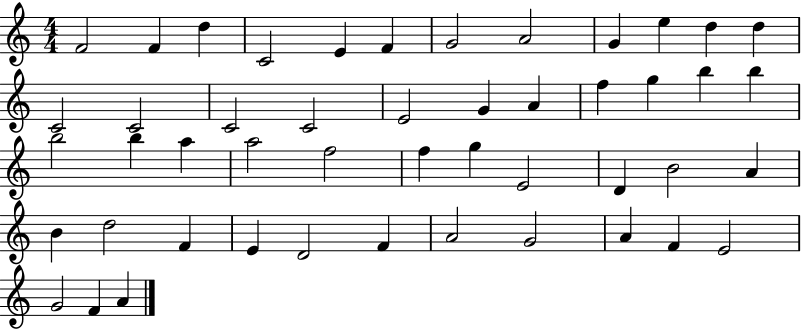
{
  \clef treble
  \numericTimeSignature
  \time 4/4
  \key c \major
  f'2 f'4 d''4 | c'2 e'4 f'4 | g'2 a'2 | g'4 e''4 d''4 d''4 | \break c'2 c'2 | c'2 c'2 | e'2 g'4 a'4 | f''4 g''4 b''4 b''4 | \break b''2 b''4 a''4 | a''2 f''2 | f''4 g''4 e'2 | d'4 b'2 a'4 | \break b'4 d''2 f'4 | e'4 d'2 f'4 | a'2 g'2 | a'4 f'4 e'2 | \break g'2 f'4 a'4 | \bar "|."
}